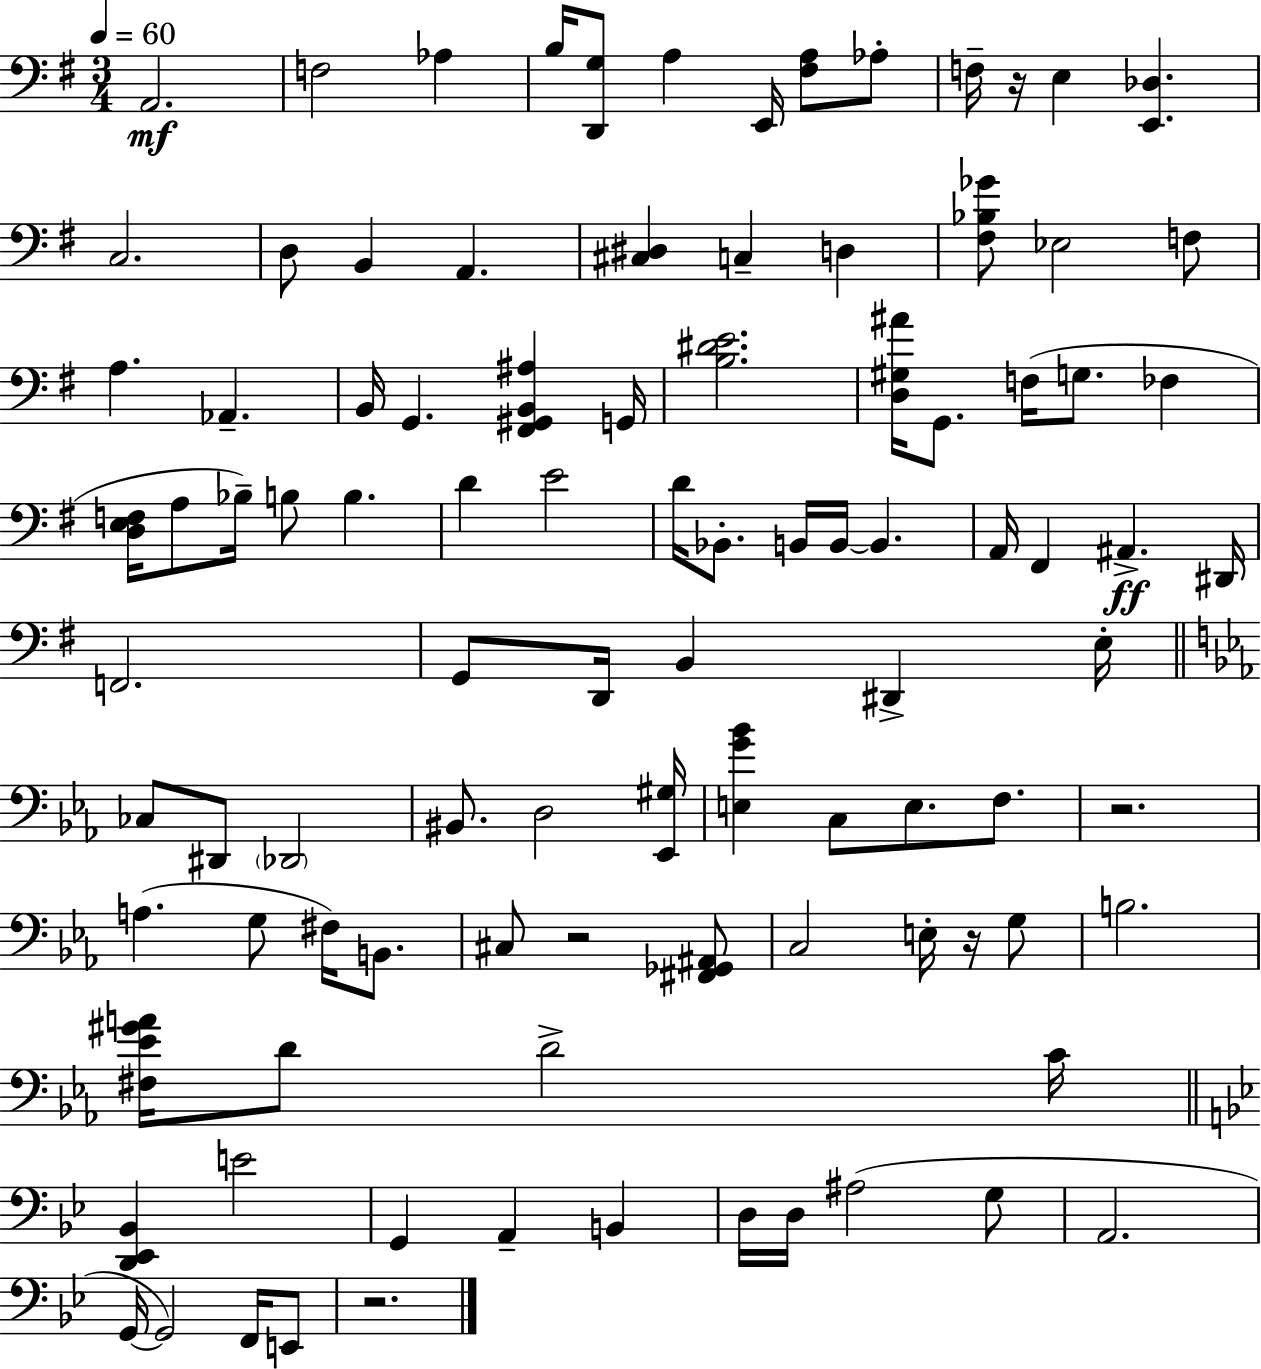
X:1
T:
M:3/4
L:1/8
Q:1/4=60
K:G clef=bass
!mf!A,,6 | =F,4 _A,2 | B,/2 [D,,G,] A,2 E,,/2 [F,A,] ._A, | !tenuto!=F,/2 z/2 E,2 [E,,_D,]3 |
C,6 | D, B,,2 A,,3 | [^C,^D,]2 !tenuto!=C,2 =D,2 | [F,_B,_G] _E,4 =F, |
A,3 !tenuto!_A,,3 | B,,/2 G,,3 [F,,^G,,B,,^A,]2 =G,,/2 | [B,^DE]6 | [D,^G,^A]/2 =G,,3/2 (=F,/2 =G,3/2 _F,2 |
[D,E,=F,]/2 A, !tenuto!_B,/2) =B, =B,3 | D2 E4 | D/2 ._B,,3/2 =B,,/2 =B,,/2- =B,,3 | A,,/2 F,,2 !ff!!accent!^A,,3 ^D,,/2 |
=F,,6 | G,, D,,/2 B,,2 !accent!^D,,2 .E,/2 ||
K:Cm clef=bass
_C, ^D,, _D,,4 | ^B,,3/2 D,4 [E,,^G,]/2 | [=E,GB]2 C, =E,3/2 F,3/2 | z6 |
(=A,3 G, ^F,/2) =B,,3/2 | ^C, z4 [^F,,_G,,^A,,] | C,4 .=E,/2 z/2 G, | =B,6 |
[^F,E^G=A]/2 D !accent!D4 C/2 ||
K:Bb clef=bass
[D,,E,,B,,]2 =E4 | G,,2 !tenuto!A,,2 =B,,2 | D,/2 D,/2 (^A,4 G, | A,,6 |
G,,/2- G,,4) F,,/2 =E,, | z6 |]